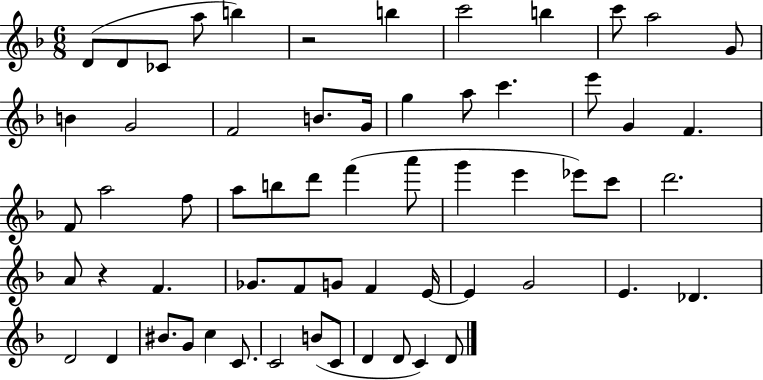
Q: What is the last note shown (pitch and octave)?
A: D4